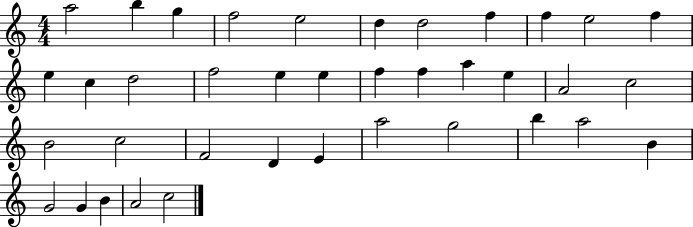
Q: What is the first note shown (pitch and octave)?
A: A5